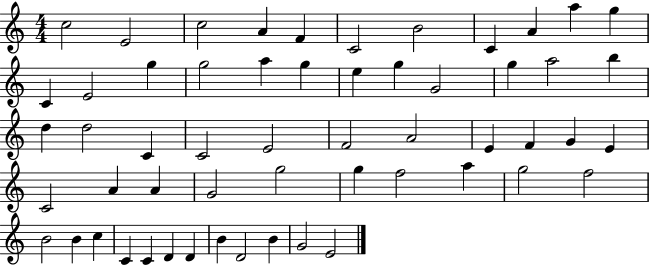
X:1
T:
M:4/4
L:1/8
K:C
c4 E4 | c4 A2 F2 | C4 B4 | C2 A2 a2 g2 |
C2 E4 g2 | g4 a2 g2 | e2 g2 G4 | g2 a4 b2 |
d2 d4 C2 | C4 E4 | F4 A4 | E2 F2 G2 E2 |
C4 A2 A2 | G4 g4 | g2 f4 a2 | g4 f4 |
B4 B2 c2 | C2 C2 D2 D2 | B2 D4 B2 | G4 E4 |]